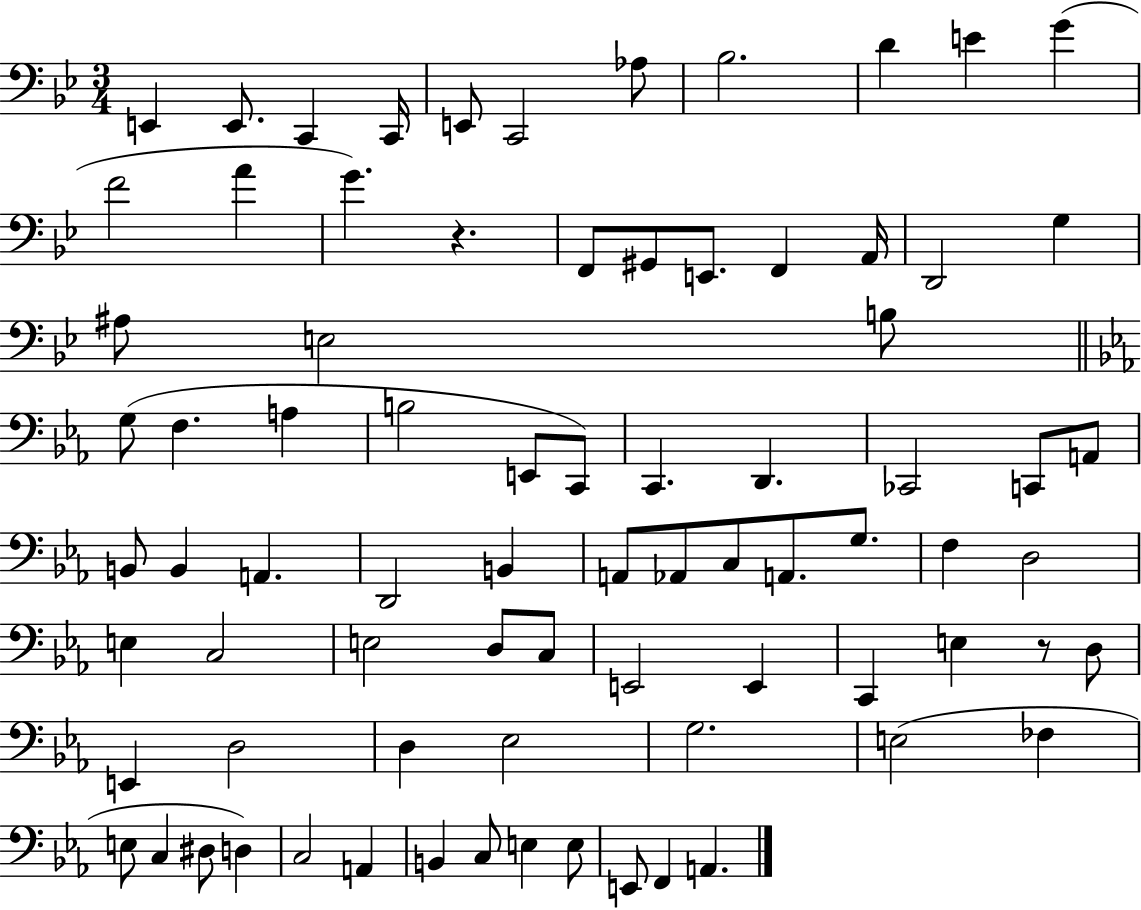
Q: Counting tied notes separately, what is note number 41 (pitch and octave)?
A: A2